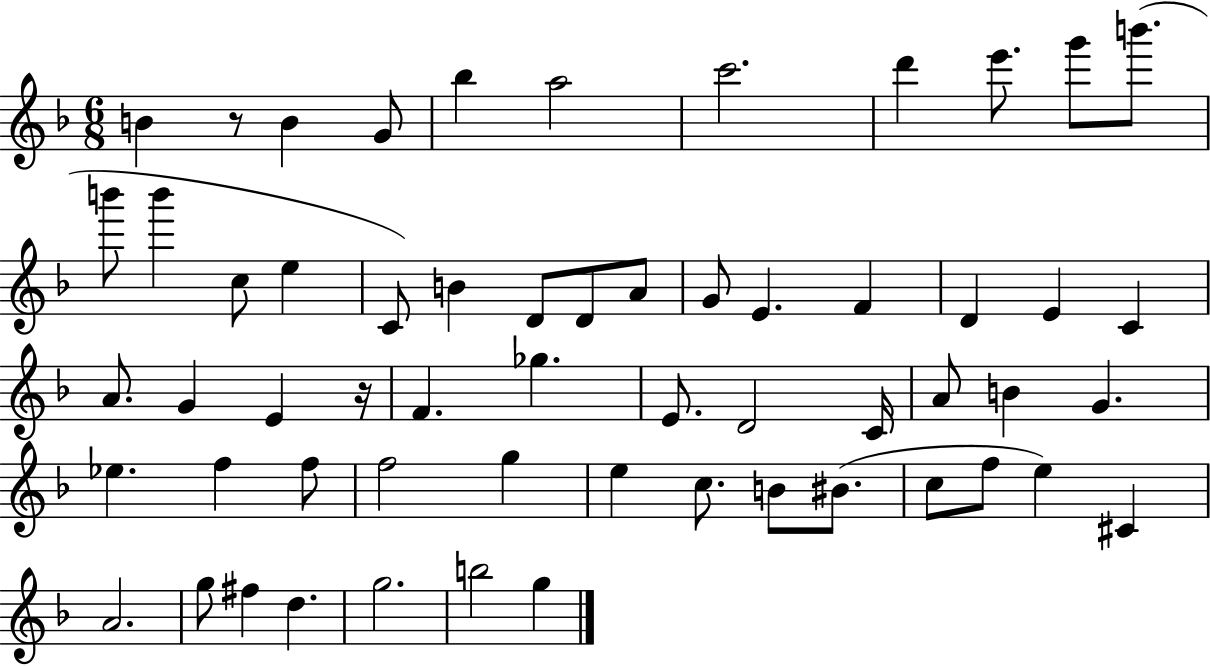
B4/q R/e B4/q G4/e Bb5/q A5/h C6/h. D6/q E6/e. G6/e B6/e. B6/e B6/q C5/e E5/q C4/e B4/q D4/e D4/e A4/e G4/e E4/q. F4/q D4/q E4/q C4/q A4/e. G4/q E4/q R/s F4/q. Gb5/q. E4/e. D4/h C4/s A4/e B4/q G4/q. Eb5/q. F5/q F5/e F5/h G5/q E5/q C5/e. B4/e B#4/e. C5/e F5/e E5/q C#4/q A4/h. G5/e F#5/q D5/q. G5/h. B5/h G5/q